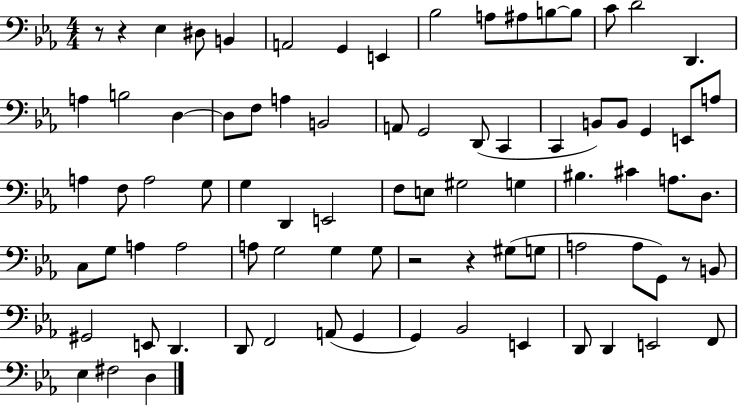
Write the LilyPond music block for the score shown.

{
  \clef bass
  \numericTimeSignature
  \time 4/4
  \key ees \major
  r8 r4 ees4 dis8 b,4 | a,2 g,4 e,4 | bes2 a8 ais8 b8~ b8 | c'8 d'2 d,4. | \break a4 b2 d4~ | d8 f8 a4 b,2 | a,8 g,2 d,8( c,4 | c,4 b,8) b,8 g,4 e,8 a8 | \break a4 f8 a2 g8 | g4 d,4 e,2 | f8 e8 gis2 g4 | bis4. cis'4 a8. d8. | \break c8 g8 a4 a2 | a8 g2 g4 g8 | r2 r4 gis8( g8 | a2 a8 g,8) r8 b,8 | \break gis,2 e,8 d,4. | d,8 f,2 a,8( g,4 | g,4) bes,2 e,4 | d,8 d,4 e,2 f,8 | \break ees4 fis2 d4 | \bar "|."
}